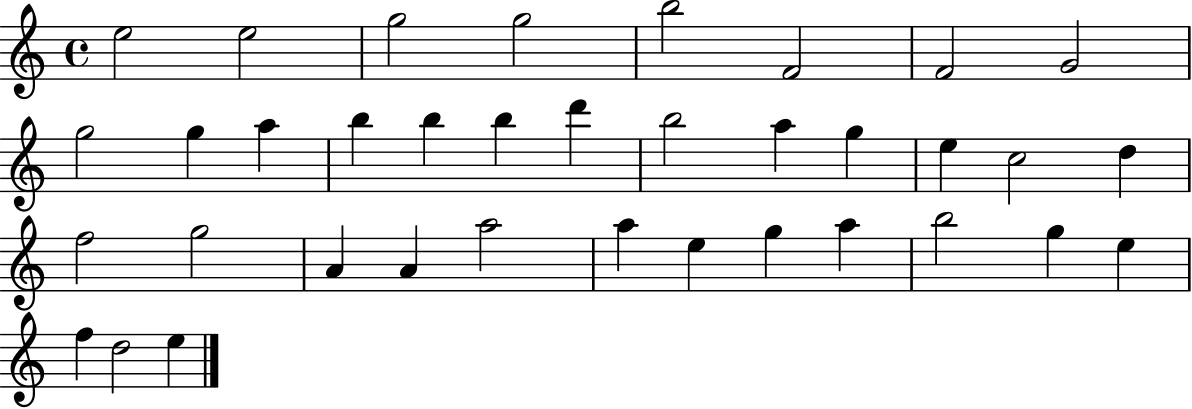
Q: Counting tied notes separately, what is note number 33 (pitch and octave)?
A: E5